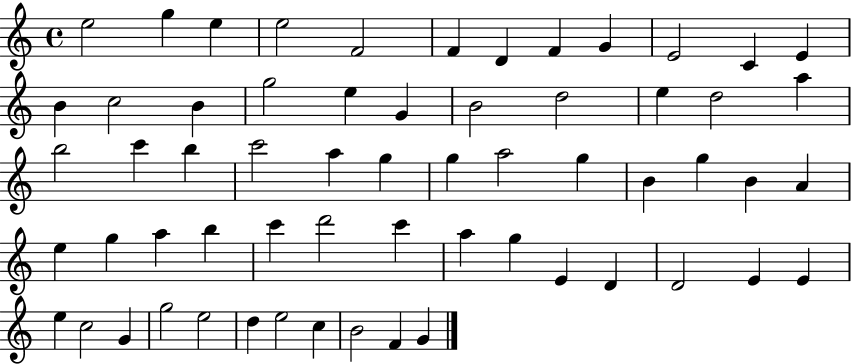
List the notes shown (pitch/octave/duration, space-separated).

E5/h G5/q E5/q E5/h F4/h F4/q D4/q F4/q G4/q E4/h C4/q E4/q B4/q C5/h B4/q G5/h E5/q G4/q B4/h D5/h E5/q D5/h A5/q B5/h C6/q B5/q C6/h A5/q G5/q G5/q A5/h G5/q B4/q G5/q B4/q A4/q E5/q G5/q A5/q B5/q C6/q D6/h C6/q A5/q G5/q E4/q D4/q D4/h E4/q E4/q E5/q C5/h G4/q G5/h E5/h D5/q E5/h C5/q B4/h F4/q G4/q